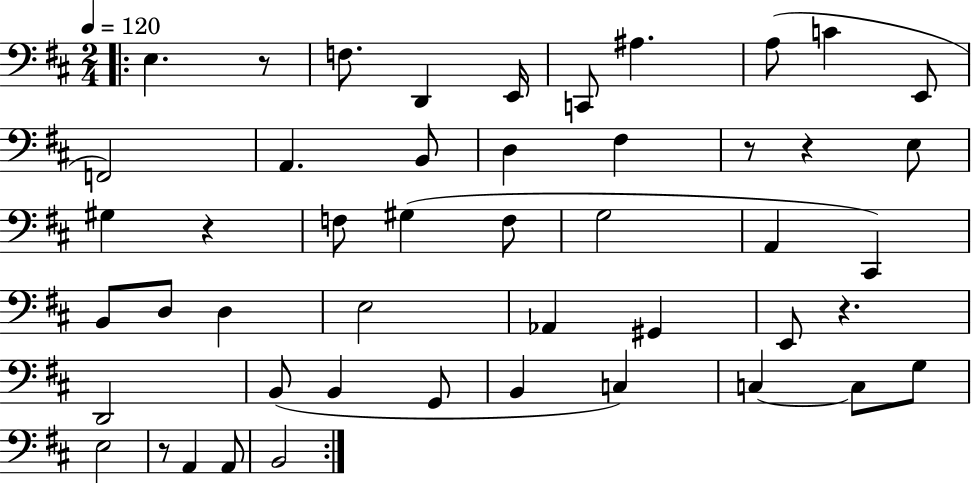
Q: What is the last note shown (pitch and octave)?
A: B2